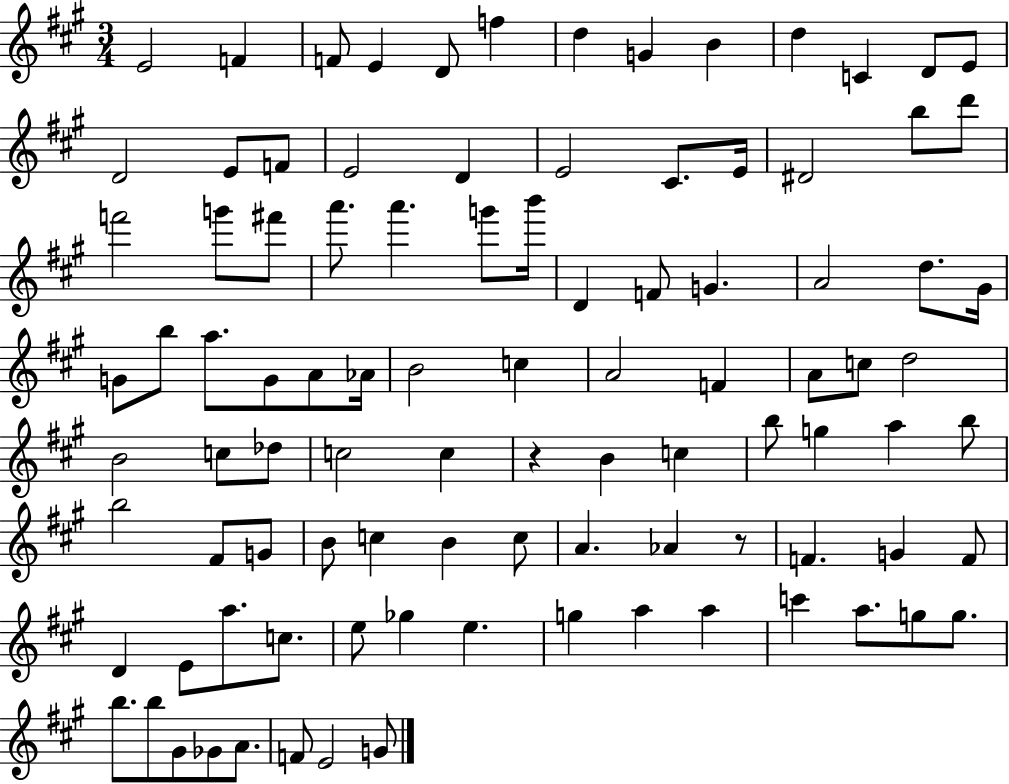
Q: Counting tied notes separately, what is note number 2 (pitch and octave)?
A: F4